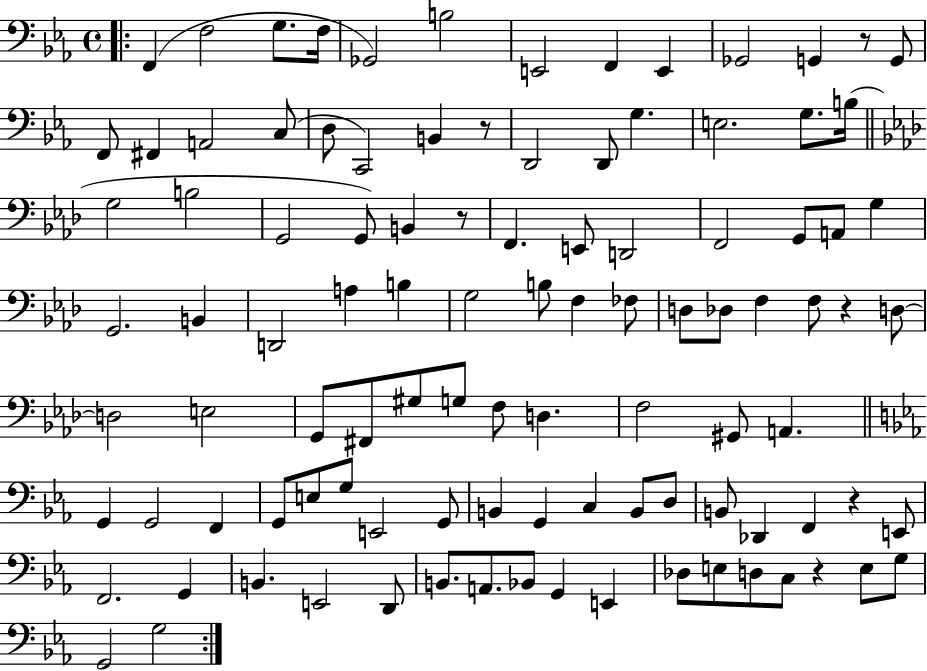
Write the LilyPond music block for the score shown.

{
  \clef bass
  \time 4/4
  \defaultTimeSignature
  \key ees \major
  \repeat volta 2 { \bar ".|:" f,4( f2 g8. f16 | ges,2) b2 | e,2 f,4 e,4 | ges,2 g,4 r8 g,8 | \break f,8 fis,4 a,2 c8( | d8 c,2) b,4 r8 | d,2 d,8 g4. | e2. g8. b16( | \break \bar "||" \break \key f \minor g2 b2 | g,2 g,8) b,4 r8 | f,4. e,8 d,2 | f,2 g,8 a,8 g4 | \break g,2. b,4 | d,2 a4 b4 | g2 b8 f4 fes8 | d8 des8 f4 f8 r4 d8~ | \break d2 e2 | g,8 fis,8 gis8 g8 f8 d4. | f2 gis,8 a,4. | \bar "||" \break \key c \minor g,4 g,2 f,4 | g,8 e8 g8 e,2 g,8 | b,4 g,4 c4 b,8 d8 | b,8 des,4 f,4 r4 e,8 | \break f,2. g,4 | b,4. e,2 d,8 | b,8. a,8. bes,8 g,4 e,4 | des8 e8 d8 c8 r4 e8 g8 | \break g,2 g2 | }
}